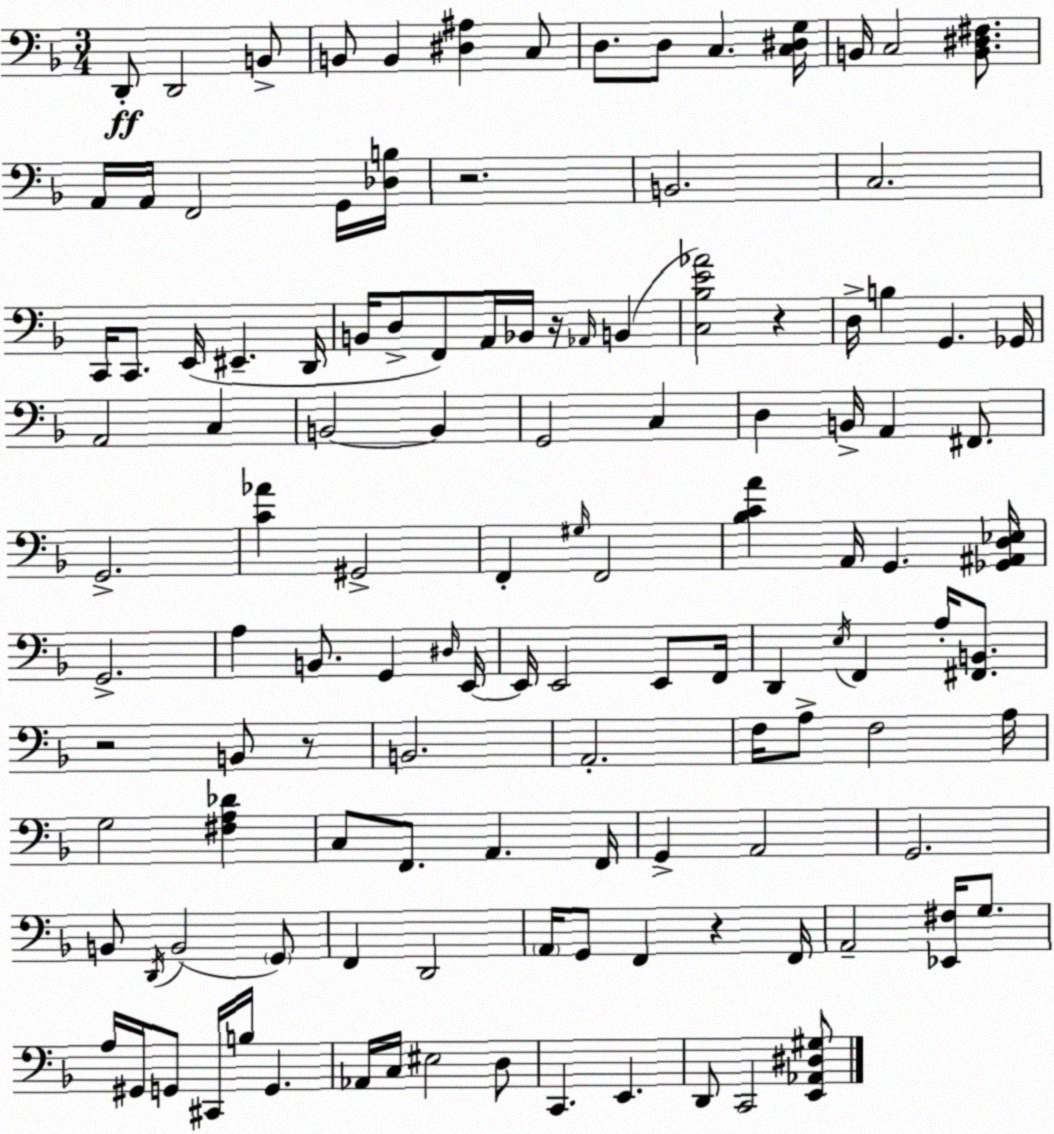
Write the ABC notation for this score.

X:1
T:
M:3/4
L:1/8
K:F clef=bass
!ff!.D,, D,,4 !accent!=B,, | =B,, =B,,2 [^D,^A,]2 C, | D,3/2 D, C,3 [C,^D,G,]/2 | =B,,/2 C,4 [=B,,^D,^F,]3/2 |
A,,/2 A,,/2 F,,4 G,,/2 [_D,=B,]/2 | z6 | =B,,6 | C,6 |
C,,/2 C,,3/2 (E,,/2 !tenuto!^E,,3 D,,/2 | =B,,/2 !accent!D, F,,) A,,/2 _B,,/2 z/2 {_A,,/2} (=B,,2 | [C,B,E_A]4) z2 | !accent!D,/2 =B,2 G,,3 _G,,/2 |
A,,4 C,2 | =B,,4- =B,,2 | G,,4 C,2 | D,2 !accent!=B,,/2 A,,2 ^F,,3/2 |
!accent!G,,6 | [C_A]2 !accent!^G,,4 | .F,,2 {^G,/2} F,,4 | [B,CA]2 A,,/2 G,,3 [_G,,^A,,D,_E,]/2 |
!accent!G,,6 | A,2 =B,,3/2 G,,2 {^D,/2} E,,/2- | E,,/2 E,,4 E,, F,,/2 | D,,2 {/E,/2} F,,2 .A,/2 [^F,,=B,,]3/2 |
z4 =B,, z | =B,,6 | .A,,6 | F,/2 !accent!A, F,4 A,/2 |
G,4 [^F,A,_D]2 | C, F,,3/2 A,,3 F,,/2 | !accent!G,,2 A,,4 | G,,6 |
=B,, {/D,,/2} (=B,,4 G,,) | F,,2 D,,4 | A,,/2 G,, F,,2 z2 F,,/2 | !tenuto!A,,4 [_E,,^F,]/2 G,3/2 |
A,/2 ^G,,/2 =G,, ^C,,/2 =B,/2 =G,,3 | _A,,/2 C,/2 ^E,4 D, | C,,3 E,,3 | D,, C,,4 [E,,_A,,^D,^G,] |]